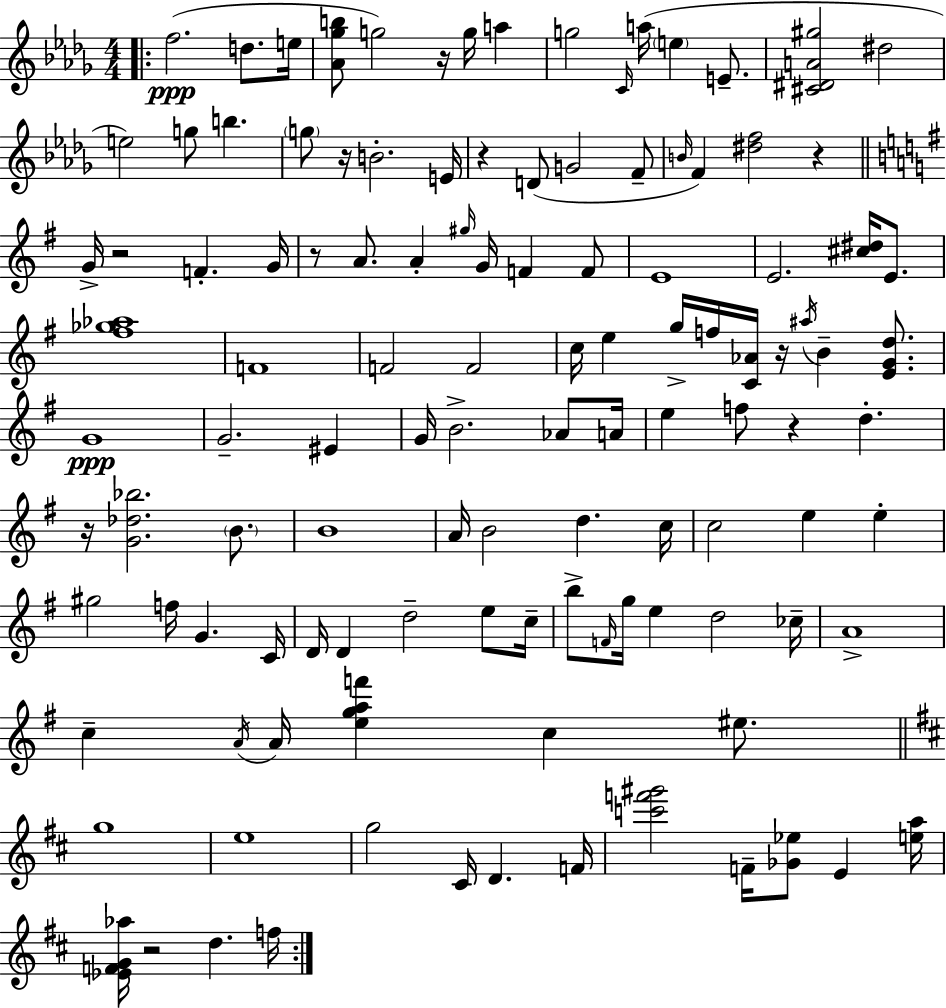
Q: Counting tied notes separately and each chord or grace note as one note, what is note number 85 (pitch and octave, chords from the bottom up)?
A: D5